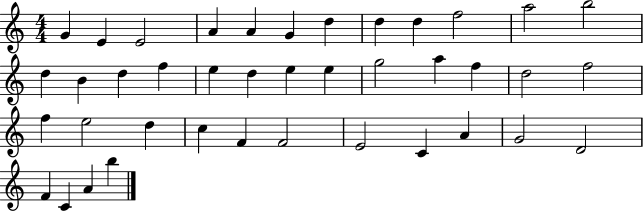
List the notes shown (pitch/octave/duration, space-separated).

G4/q E4/q E4/h A4/q A4/q G4/q D5/q D5/q D5/q F5/h A5/h B5/h D5/q B4/q D5/q F5/q E5/q D5/q E5/q E5/q G5/h A5/q F5/q D5/h F5/h F5/q E5/h D5/q C5/q F4/q F4/h E4/h C4/q A4/q G4/h D4/h F4/q C4/q A4/q B5/q